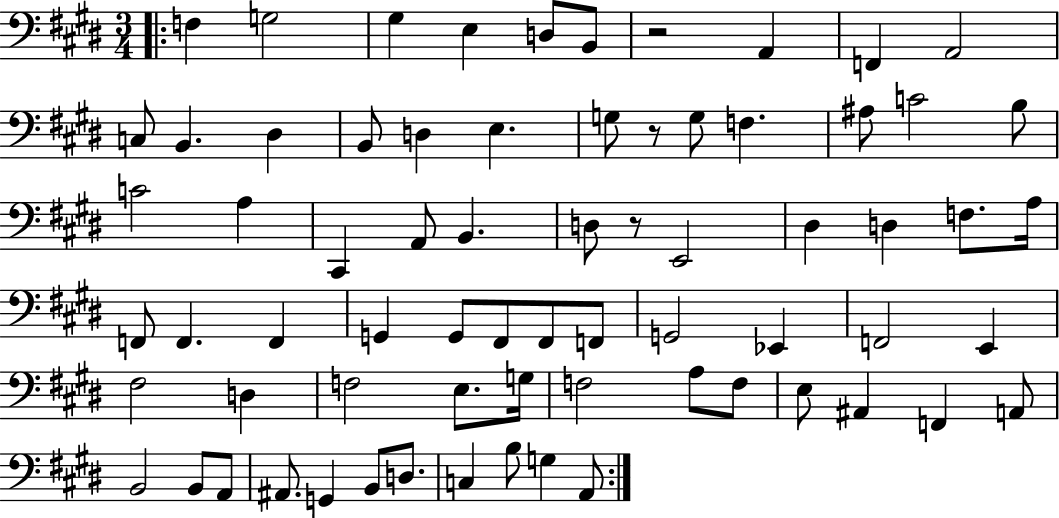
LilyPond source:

{
  \clef bass
  \numericTimeSignature
  \time 3/4
  \key e \major
  \repeat volta 2 { \bar ".|:" f4 g2 | gis4 e4 d8 b,8 | r2 a,4 | f,4 a,2 | \break c8 b,4. dis4 | b,8 d4 e4. | g8 r8 g8 f4. | ais8 c'2 b8 | \break c'2 a4 | cis,4 a,8 b,4. | d8 r8 e,2 | dis4 d4 f8. a16 | \break f,8 f,4. f,4 | g,4 g,8 fis,8 fis,8 f,8 | g,2 ees,4 | f,2 e,4 | \break fis2 d4 | f2 e8. g16 | f2 a8 f8 | e8 ais,4 f,4 a,8 | \break b,2 b,8 a,8 | ais,8. g,4 b,8 d8. | c4 b8 g4 a,8 | }
}